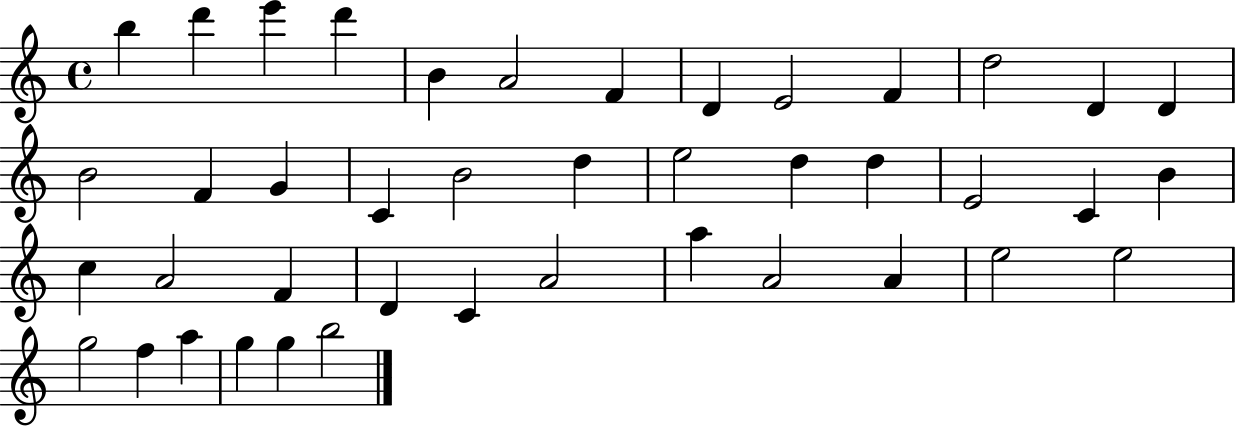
X:1
T:
M:C
L:1/8
K:C
b2 d'2 e'2 d'2 | B2 A4 F2 | D2 E4 F2 | d4 D2 D2 |
B4 F2 G2 | C2 B4 d2 | e4 d2 d2 | E4 C2 B2 |
c2 A4 F2 | D2 C2 A4 | a2 A4 A2 | e4 e4 |
g4 f2 a2 | g2 g2 b4 |]